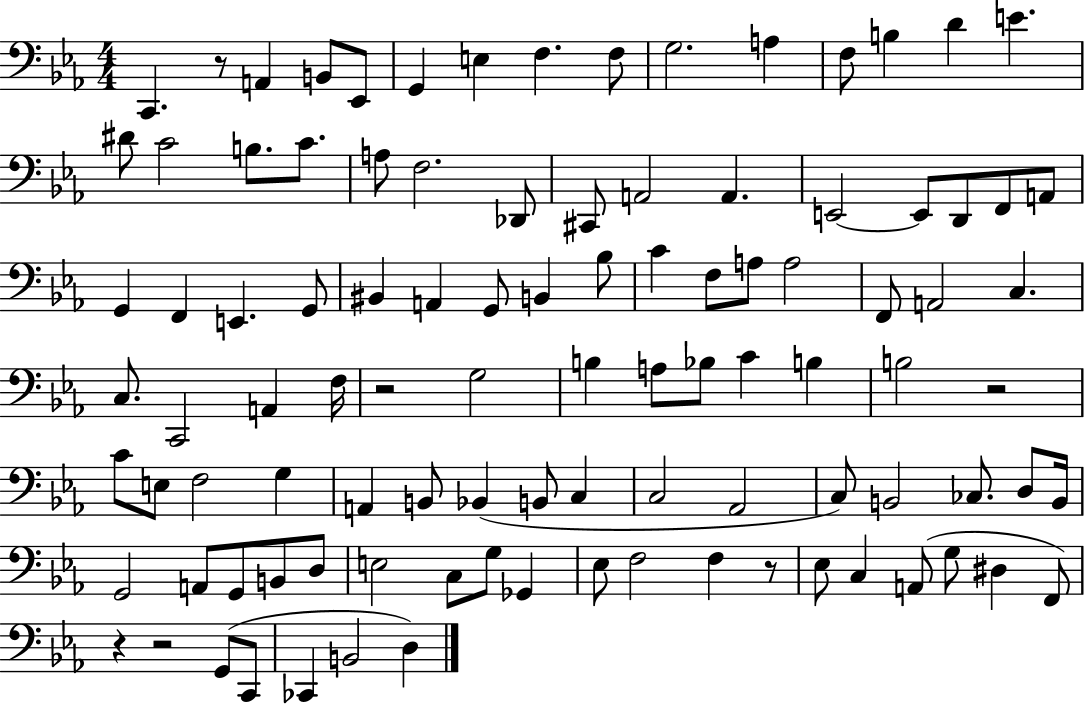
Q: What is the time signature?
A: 4/4